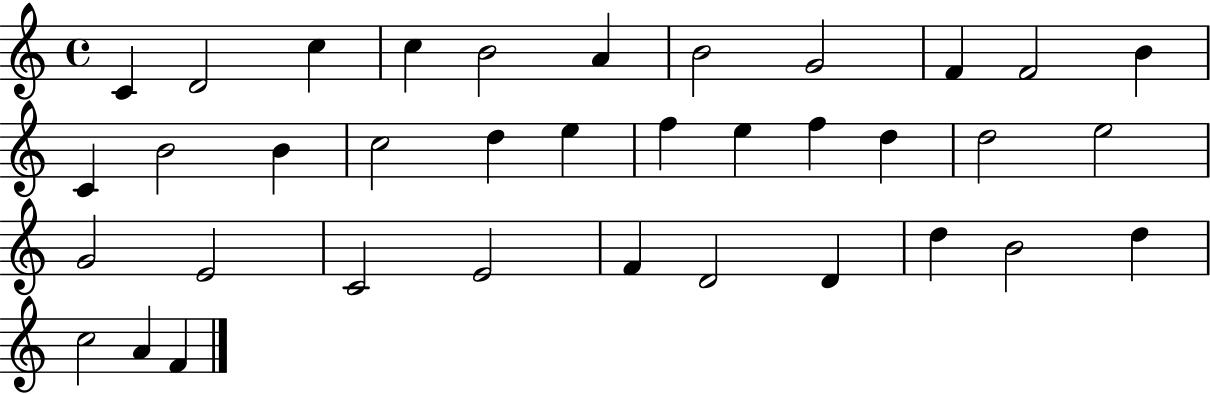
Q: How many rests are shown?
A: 0